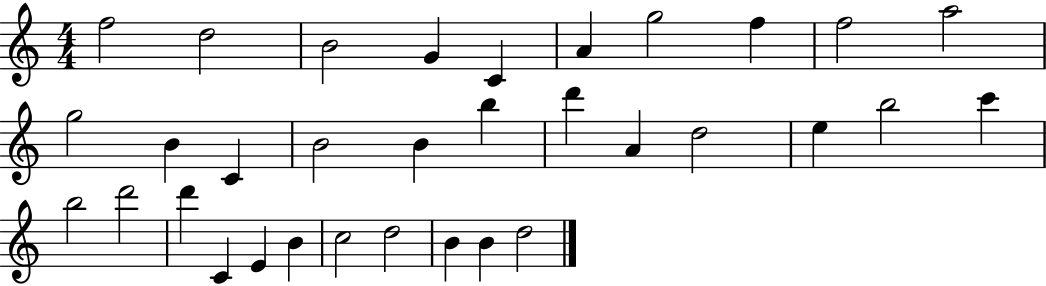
X:1
T:
M:4/4
L:1/8
K:C
f4 d4 | B4 G2 C2 | A2 g4 f2 | f4 a4 |
g4 B2 C2 | B4 B2 b2 | d'2 A2 d4 | e2 b4 c'2 |
b4 d'4 | d'2 C2 E2 B2 | c4 d4 | B2 B2 d4 |]